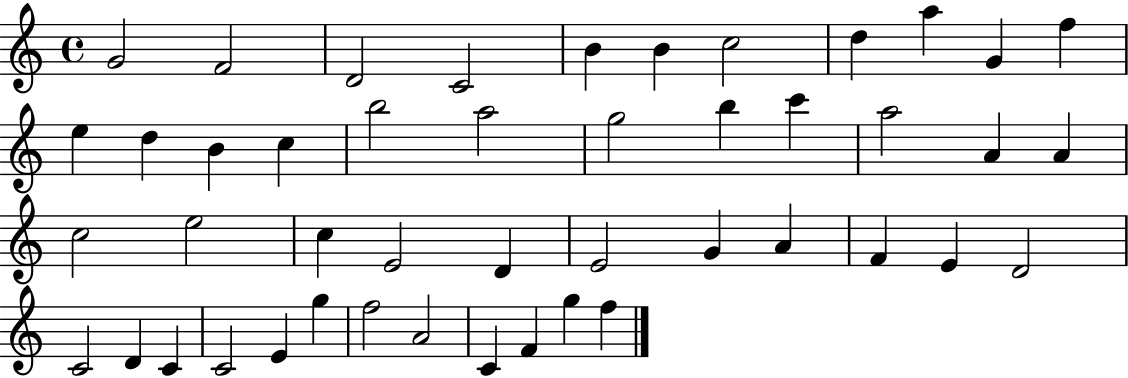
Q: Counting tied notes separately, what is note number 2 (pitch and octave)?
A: F4